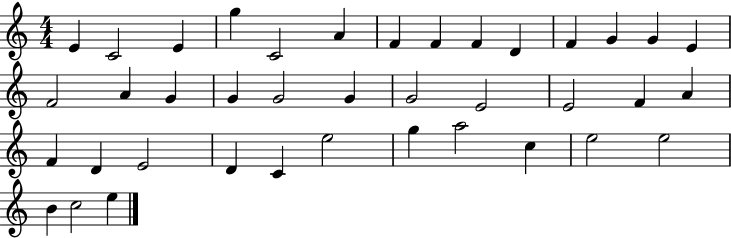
E4/q C4/h E4/q G5/q C4/h A4/q F4/q F4/q F4/q D4/q F4/q G4/q G4/q E4/q F4/h A4/q G4/q G4/q G4/h G4/q G4/h E4/h E4/h F4/q A4/q F4/q D4/q E4/h D4/q C4/q E5/h G5/q A5/h C5/q E5/h E5/h B4/q C5/h E5/q